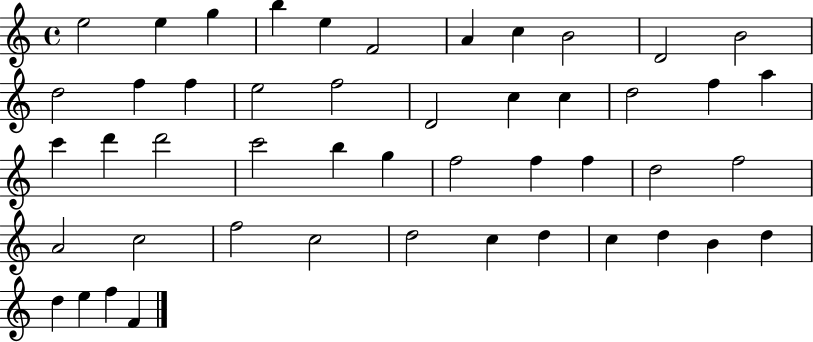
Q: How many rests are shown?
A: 0